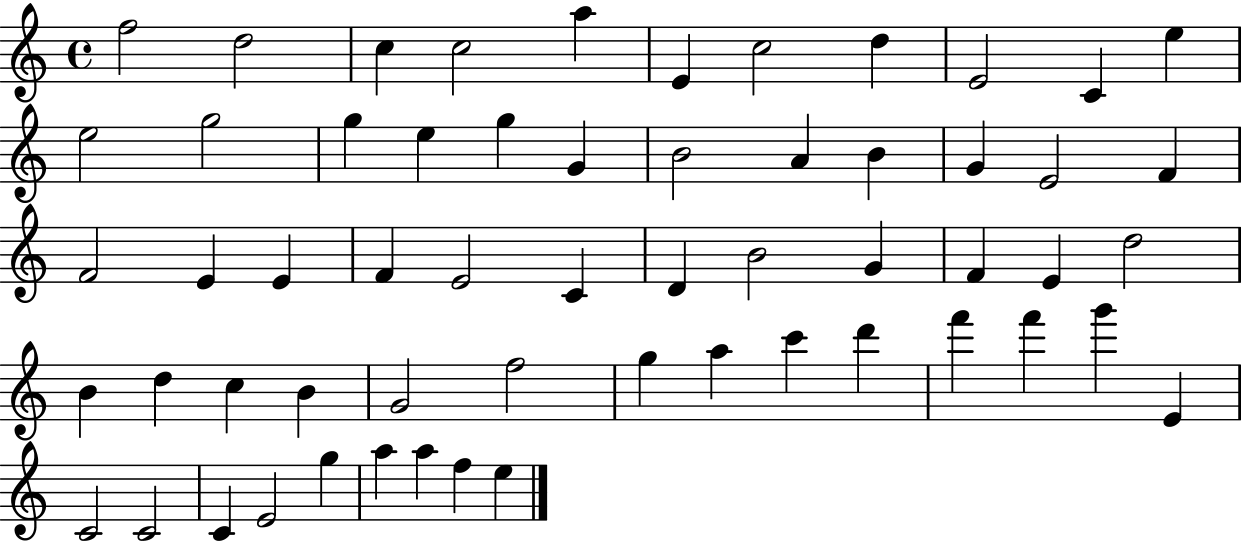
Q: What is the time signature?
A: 4/4